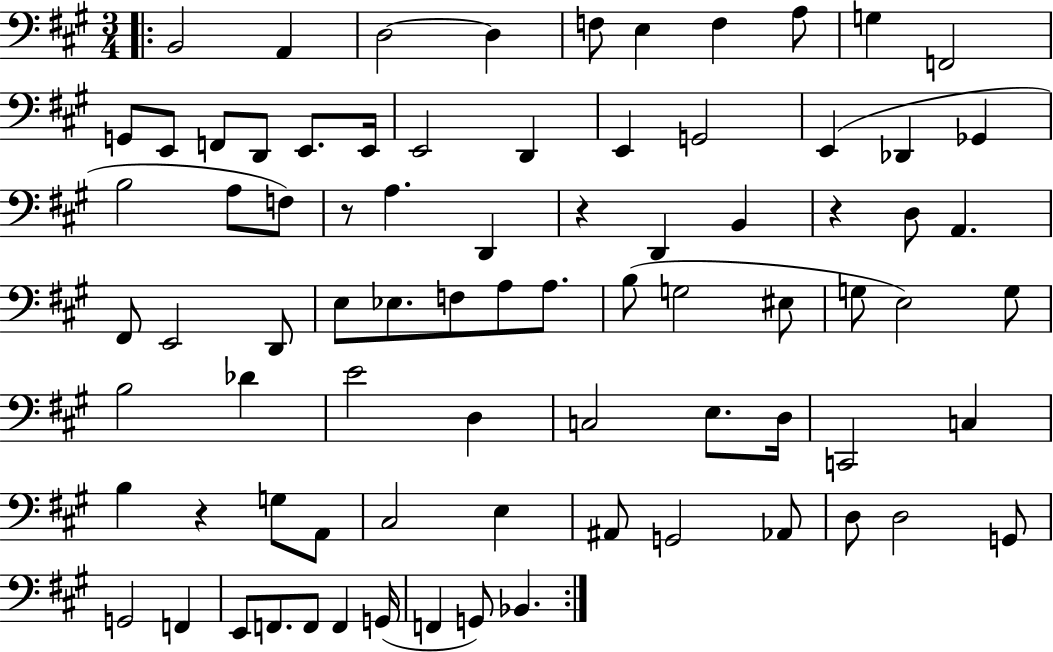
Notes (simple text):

B2/h A2/q D3/h D3/q F3/e E3/q F3/q A3/e G3/q F2/h G2/e E2/e F2/e D2/e E2/e. E2/s E2/h D2/q E2/q G2/h E2/q Db2/q Gb2/q B3/h A3/e F3/e R/e A3/q. D2/q R/q D2/q B2/q R/q D3/e A2/q. F#2/e E2/h D2/e E3/e Eb3/e. F3/e A3/e A3/e. B3/e G3/h E#3/e G3/e E3/h G3/e B3/h Db4/q E4/h D3/q C3/h E3/e. D3/s C2/h C3/q B3/q R/q G3/e A2/e C#3/h E3/q A#2/e G2/h Ab2/e D3/e D3/h G2/e G2/h F2/q E2/e F2/e. F2/e F2/q G2/s F2/q G2/e Bb2/q.